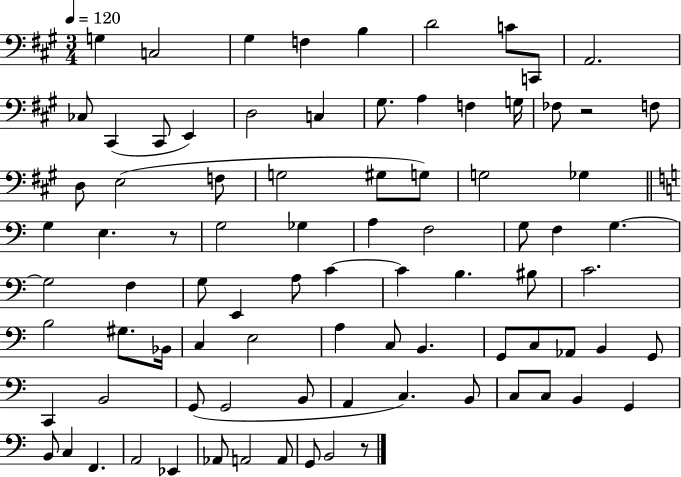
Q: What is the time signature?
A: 3/4